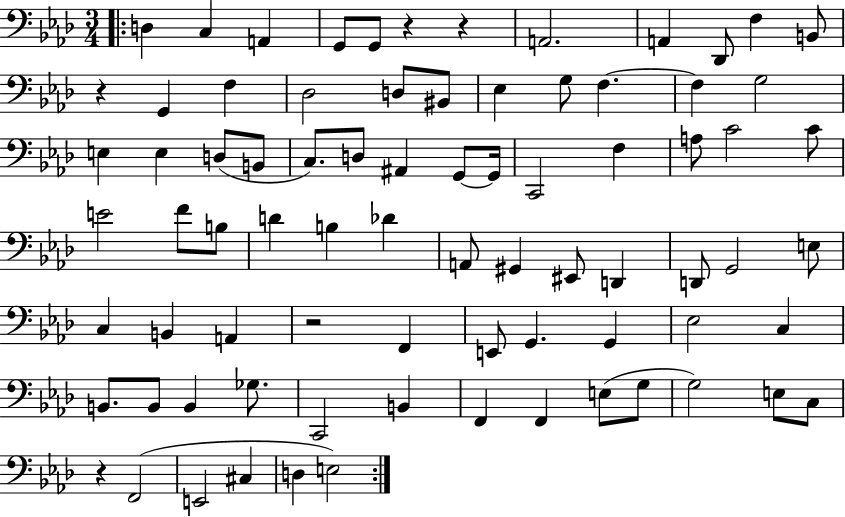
{
  \clef bass
  \numericTimeSignature
  \time 3/4
  \key aes \major
  \repeat volta 2 { \bar ".|:" d4 c4 a,4 | g,8 g,8 r4 r4 | a,2. | a,4 des,8 f4 b,8 | \break r4 g,4 f4 | des2 d8 bis,8 | ees4 g8 f4.~ | f4 g2 | \break e4 e4 d8( b,8 | c8.) d8 ais,4 g,8~ g,16 | c,2 f4 | a8 c'2 c'8 | \break e'2 f'8 b8 | d'4 b4 des'4 | a,8 gis,4 eis,8 d,4 | d,8 g,2 e8 | \break c4 b,4 a,4 | r2 f,4 | e,8 g,4. g,4 | ees2 c4 | \break b,8. b,8 b,4 ges8. | c,2 b,4 | f,4 f,4 e8( g8 | g2) e8 c8 | \break r4 f,2( | e,2 cis4 | d4 e2) | }
}